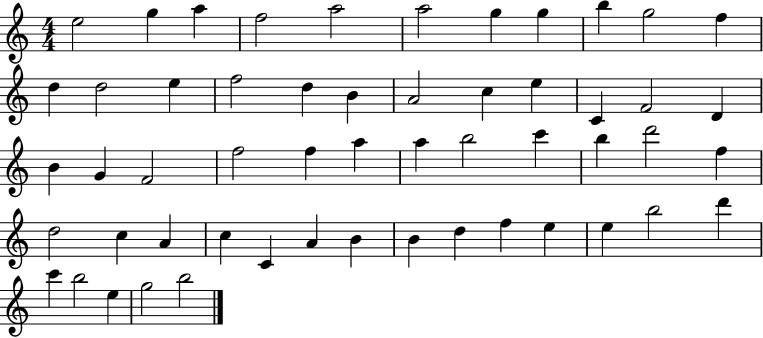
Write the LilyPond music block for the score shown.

{
  \clef treble
  \numericTimeSignature
  \time 4/4
  \key c \major
  e''2 g''4 a''4 | f''2 a''2 | a''2 g''4 g''4 | b''4 g''2 f''4 | \break d''4 d''2 e''4 | f''2 d''4 b'4 | a'2 c''4 e''4 | c'4 f'2 d'4 | \break b'4 g'4 f'2 | f''2 f''4 a''4 | a''4 b''2 c'''4 | b''4 d'''2 f''4 | \break d''2 c''4 a'4 | c''4 c'4 a'4 b'4 | b'4 d''4 f''4 e''4 | e''4 b''2 d'''4 | \break c'''4 b''2 e''4 | g''2 b''2 | \bar "|."
}